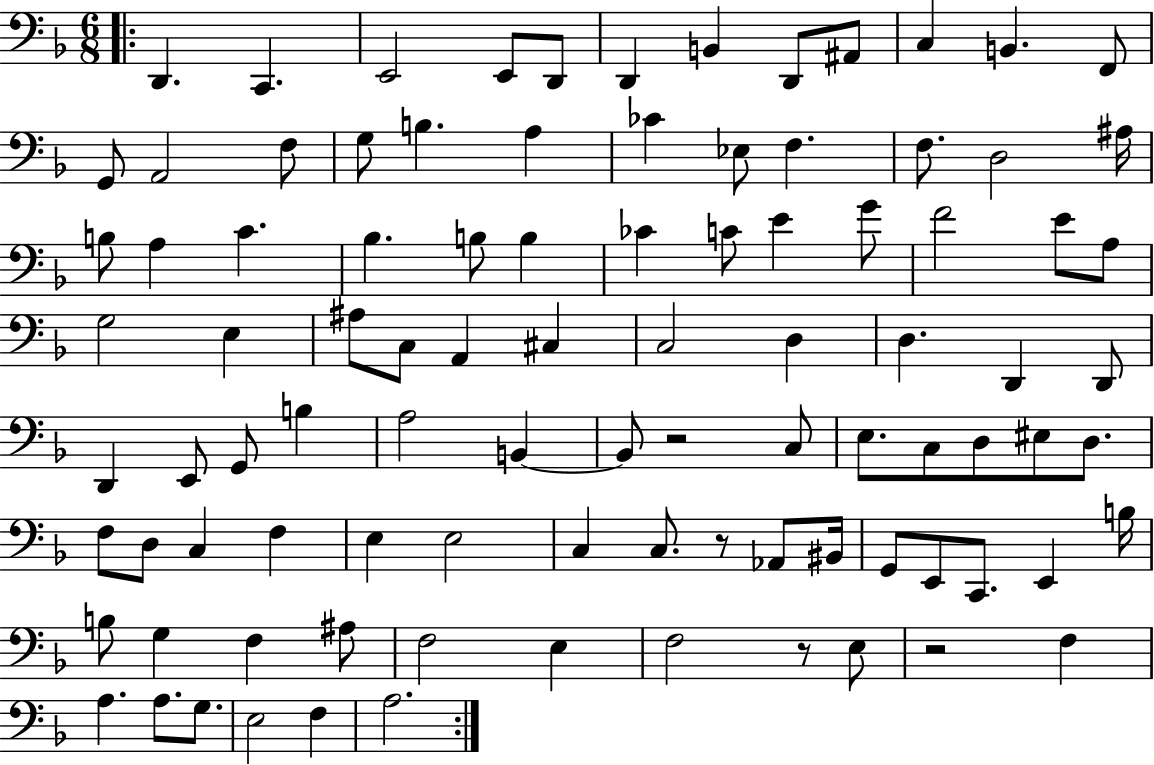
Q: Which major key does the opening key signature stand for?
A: F major